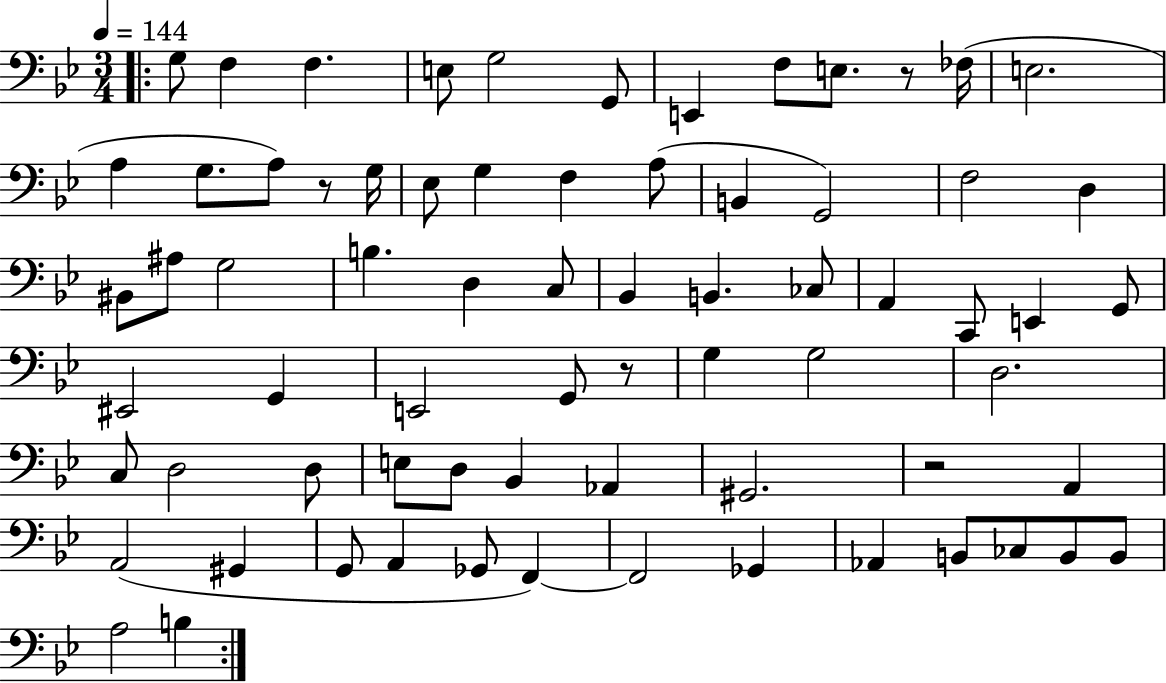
G3/e F3/q F3/q. E3/e G3/h G2/e E2/q F3/e E3/e. R/e Fb3/s E3/h. A3/q G3/e. A3/e R/e G3/s Eb3/e G3/q F3/q A3/e B2/q G2/h F3/h D3/q B#2/e A#3/e G3/h B3/q. D3/q C3/e Bb2/q B2/q. Cb3/e A2/q C2/e E2/q G2/e E#2/h G2/q E2/h G2/e R/e G3/q G3/h D3/h. C3/e D3/h D3/e E3/e D3/e Bb2/q Ab2/q G#2/h. R/h A2/q A2/h G#2/q G2/e A2/q Gb2/e F2/q F2/h Gb2/q Ab2/q B2/e Cb3/e B2/e B2/e A3/h B3/q